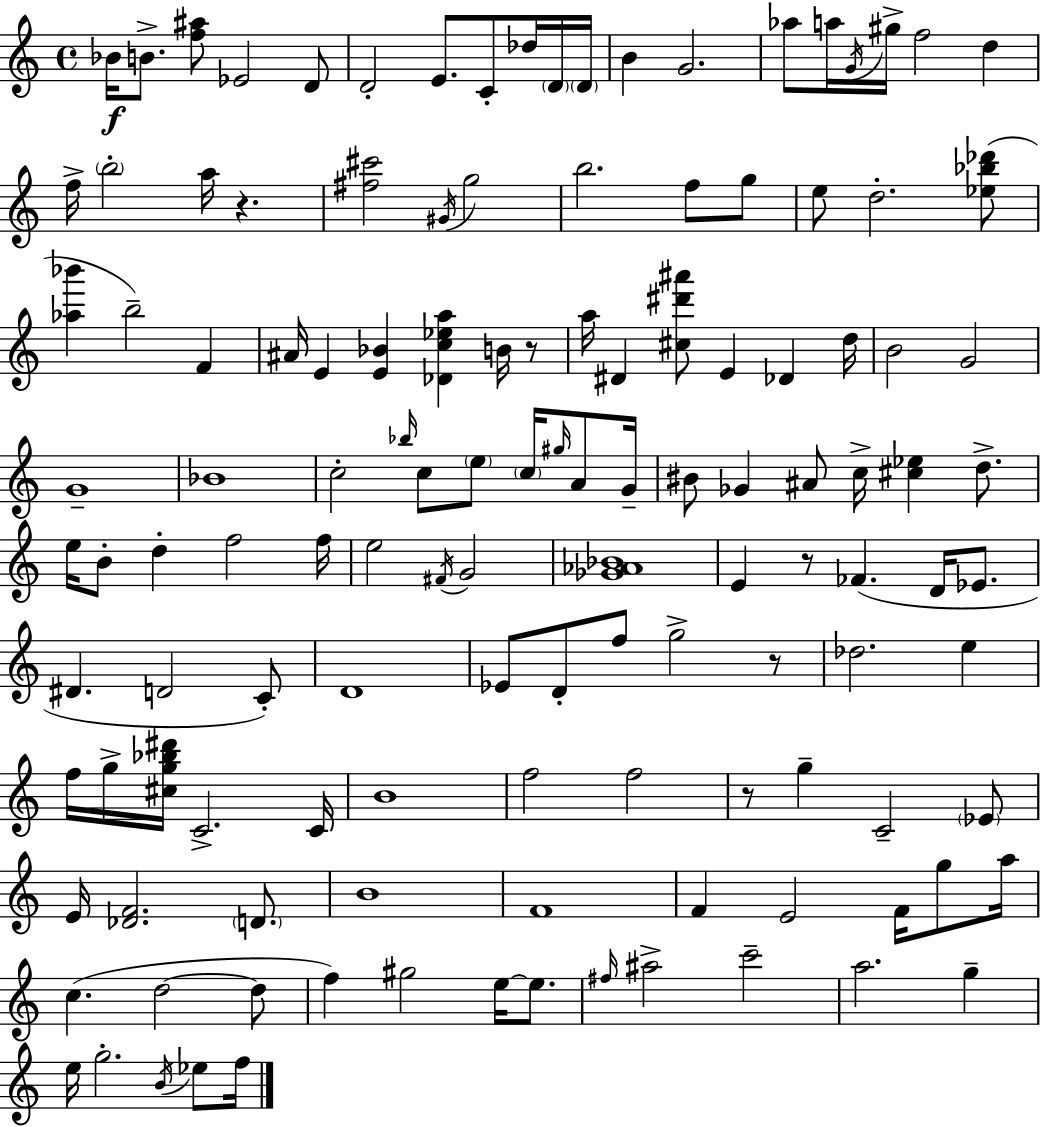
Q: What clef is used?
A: treble